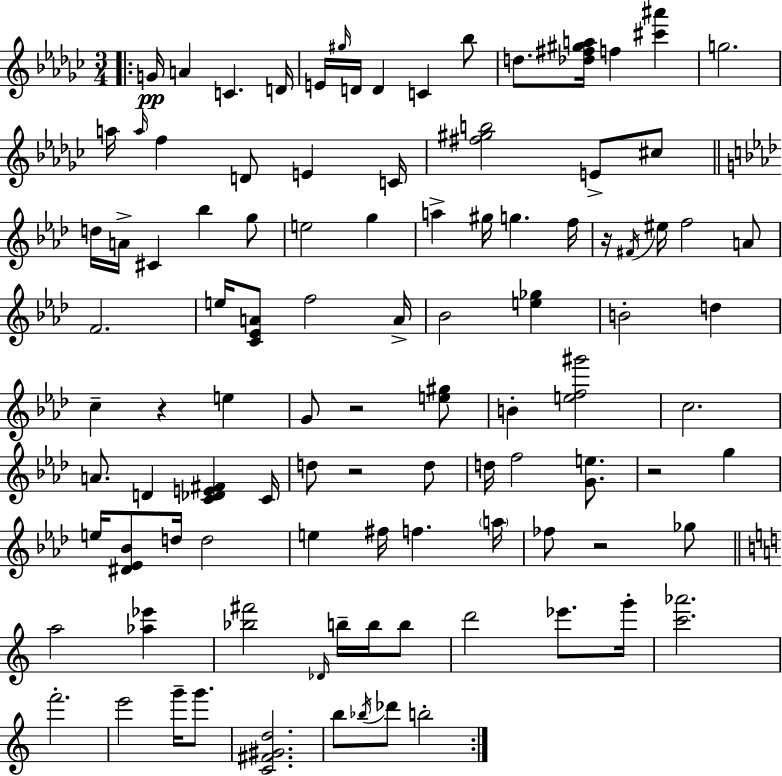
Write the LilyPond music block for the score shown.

{
  \clef treble
  \numericTimeSignature
  \time 3/4
  \key ees \minor
  \repeat volta 2 { \bar ".|:" g'16\pp a'4 c'4. d'16 | e'16 \grace { gis''16 } d'16 d'4 c'4 bes''8 | d''8. <des'' fis'' gis'' a''>16 f''4 <cis''' ais'''>4 | g''2. | \break a''16 \grace { a''16 } f''4 d'8 e'4 c'16 | <fis'' gis'' b''>2 e'8-> cis''8 | \bar "||" \break \key aes \major d''16 a'16-> cis'4 bes''4 g''8 | e''2 g''4 | a''4-> gis''16 g''4. f''16 | r16 \acciaccatura { fis'16 } eis''16 f''2 a'8 | \break f'2. | e''16 <c' ees' a'>8 f''2 a'16-> | bes'2 <e'' ges''>4 | b'2-. d''4 | \break c''4-- r4 e''4 | g'8 r2 <e'' gis''>8 | b'4-. <e'' f'' gis'''>2 | c''2. | \break a'8. d'4 <c' des' e' fis'>4 c'16 | d''8 r2 d''8 | d''16 f''2 <g' e''>8. | r2 g''4 | \break e''16 <dis' ees' bes'>8 d''16 d''2 | e''4 fis''16 f''4. \parenthesize a''16 | fes''8 r2 ges''8 | \bar "||" \break \key c \major a''2 <aes'' ees'''>4 | <bes'' fis'''>2 \grace { des'16 } b''16-- b''16 b''8 | d'''2 ees'''8. g'''16-. | <c''' aes'''>2. | \break f'''2.-. | e'''2 g'''16-- g'''8. | <c' fis' gis' d''>2. | b''8 \acciaccatura { bes''16 } des'''8 b''2-. | \break }
}